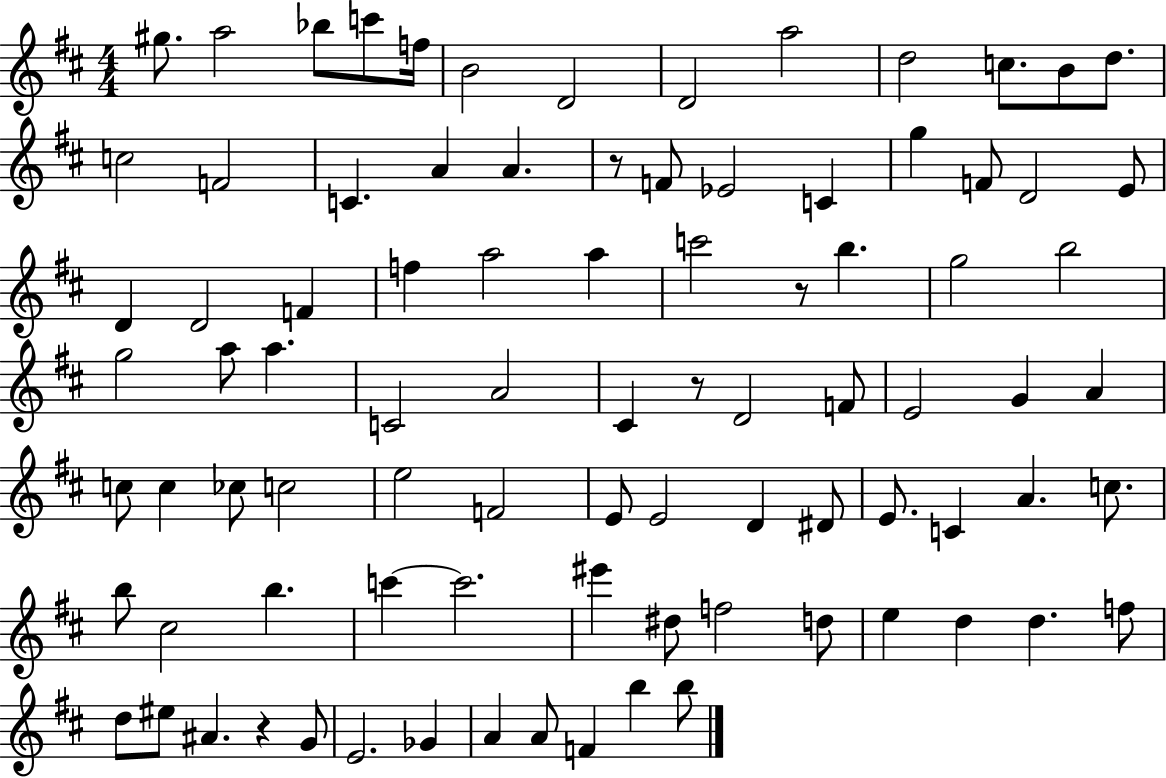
X:1
T:
M:4/4
L:1/8
K:D
^g3/2 a4 _b =c' =f/2 | B4 D4 | D4 a4 | d4 =c3/2 B d3/2 |
=c4 =F4 | =C3 A2 A3 | z =F _E4 =C2 | g2 =F D4 E |
D2 D4 =F2 | =f2 a4 a2 | =c'4 z b3 | g4 b4 |
g4 a a3 | =C4 A4 | C2 z D4 =F | E4 G2 A2 |
=c =c2 _c =c4 | e4 =F4 | E E4 D2 ^D | E3/2 =C2 A3 =c3/2 |
b c4 b3 | =c'2- =c'6 | ^e'2 ^d =f4 =d | e2 d2 d3 =f |
d ^e ^A3 z2 G | E6 _G2 | A2 A =F2 b2 b |]